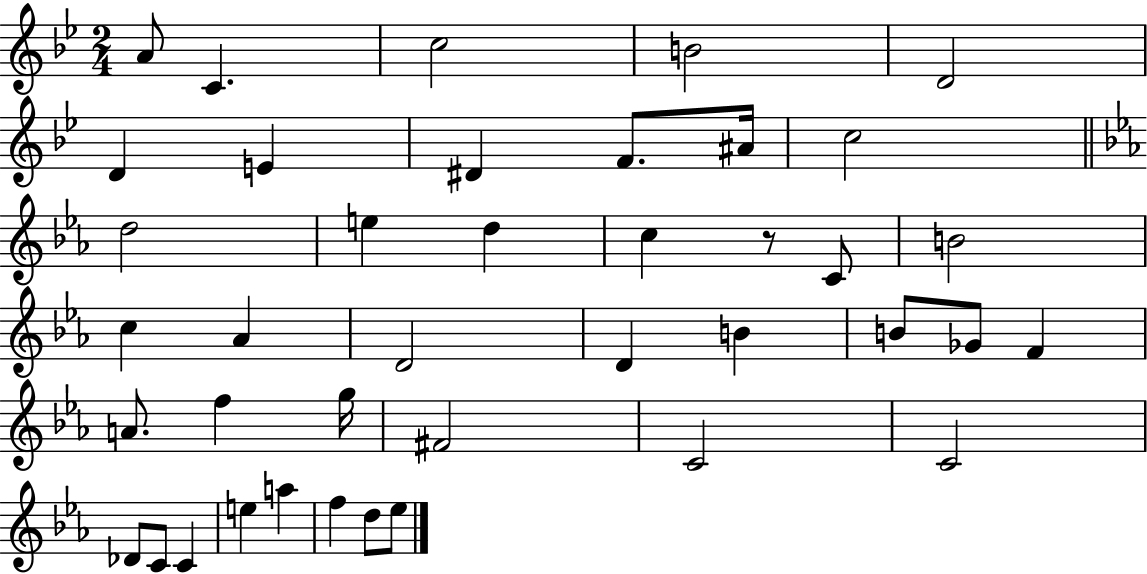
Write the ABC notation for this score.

X:1
T:
M:2/4
L:1/8
K:Bb
A C3 | c4 | =B4 | D4 |
D2 =E2 | ^D2 F3/2 ^A/2 | c4 ||
K:Eb
d4 | =e2 d2 | c2 z C | =B4 |
c2 A2 | D4 | D2 =B2 | =B _G F2 |
=A3/2 f2 g/2 | ^F4 | C4 | C4 |
_D C C2 | =e2 =a2 | f2 d e |]